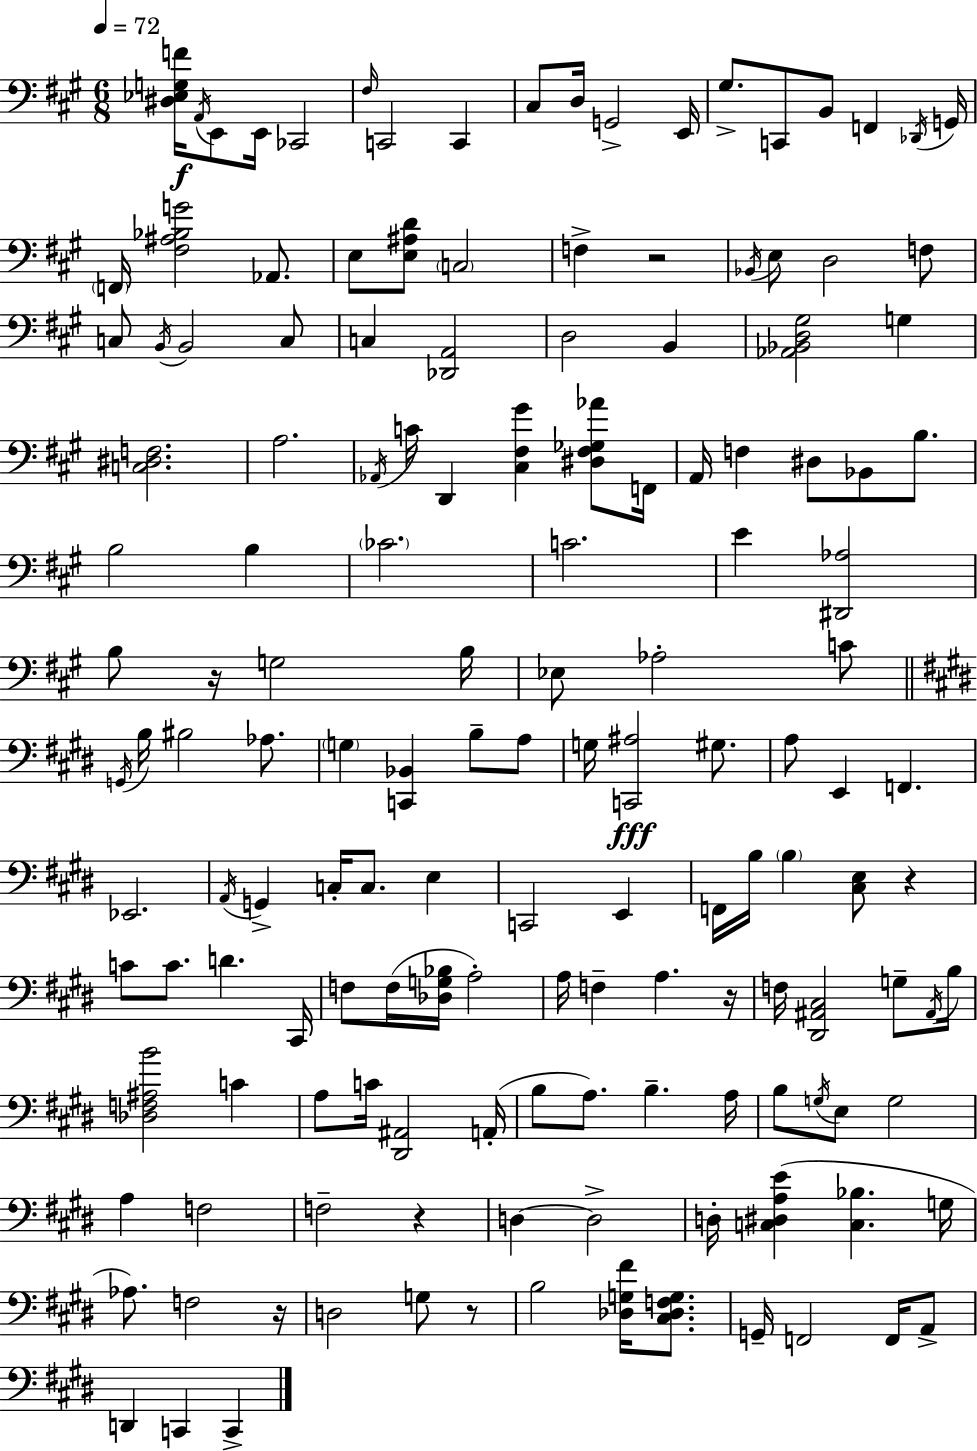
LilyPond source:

{
  \clef bass
  \numericTimeSignature
  \time 6/8
  \key a \major
  \tempo 4 = 72
  <dis ees g f'>16\f \acciaccatura { a,16 } e,8 e,16 ces,2 | \grace { fis16 } c,2 c,4 | cis8 d16 g,2-> e,16 | gis8.-> c,8 b,8 f,4 \acciaccatura { des,16 } g,16 | \break \parenthesize f,16 <fis ais bes g'>2 aes,8. | e8 <e ais d'>8 \parenthesize c2 | f4-> r2 | \acciaccatura { bes,16 } e8 d2 f8 | \break c8 \acciaccatura { b,16 } b,2 c8 | c4 <des, a,>2 | d2 b,4 | <aes, bes, d gis>2 g4 | \break <c dis f>2. | a2. | \acciaccatura { aes,16 } c'16 d,4 <cis fis gis'>4 <dis fis ges aes'>8 f,16 | a,16 f4 dis8 bes,8 b8. | \break b2 b4 | \parenthesize ces'2. | c'2. | e'4 <dis, aes>2 | \break b8 r16 g2 b16 | ees8 aes2-. c'8 | \bar "||" \break \key e \major \acciaccatura { g,16 } b16 bis2 aes8. | \parenthesize g4 <c, bes,>4 b8-- a8 | g16 <c, ais>2\fff gis8. | a8 e,4 f,4. | \break ees,2. | \acciaccatura { a,16 } g,4-> c16-. c8. e4 | c,2 e,4 | f,16 b16 \parenthesize b4 <cis e>8 r4 | \break c'8 c'8. d'4. cis,16 | f8 f16( <des g bes>16 a2-.) | a16 f4-- a4. r16 | f16 <dis, ais, cis>2 g8-- \acciaccatura { ais,16 } b16 | \break <des f ais b'>2 c'4 | a8 c'16 <dis, ais,>2 a,16-.( | b8 a8.) b4.-- a16 | b8 \acciaccatura { g16 } e8 g2 | \break a4 f2 | f2-- r4 | d4~ d2-> | d16-. <c dis a e'>4( <c bes>4. g16 | \break aes8.) f2 r16 | d2 g8 r8 | b2 <des g fis'>16 <cis des f g>8. | g,16-- f,2 f,16 a,8-> | \break d,4 c,4 c,4-> | \bar "|."
}